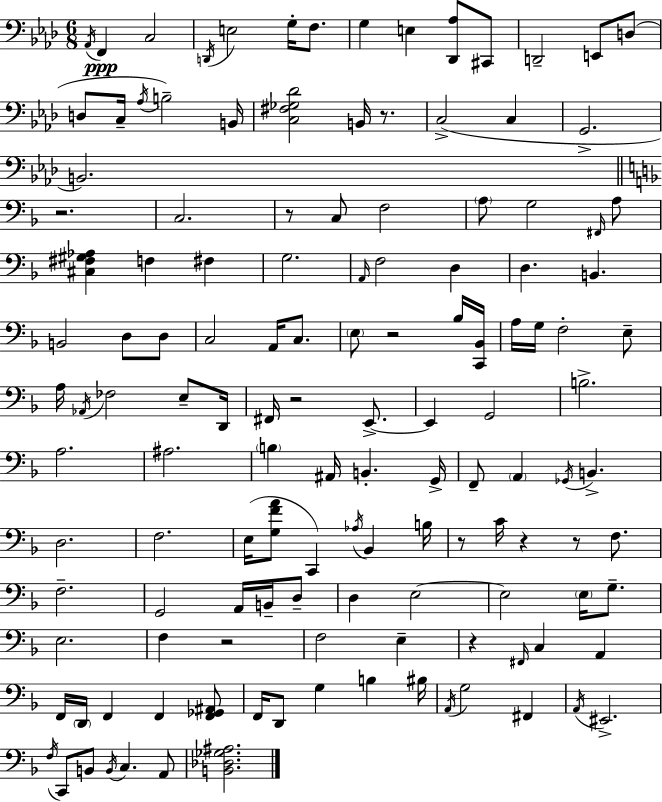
{Ab2/s} F2/q C3/h {D2/s} E3/h G3/s F3/e. G3/q E3/q [Db2,Ab3]/e C#2/e D2/h E2/e D3/e D3/e C3/s {Ab3/s} B3/h B2/s [C3,F#3,Gb3,Db4]/h B2/s R/e. C3/h C3/q G2/h. B2/h. R/h. C3/h. R/e C3/e F3/h A3/e G3/h {F#2/s} A3/e [C#3,F#3,G#3,Ab3]/q F3/q F#3/q G3/h. {A2/s} F3/h D3/q D3/q. B2/q. B2/h D3/e D3/e C3/h A2/s C3/e. E3/e R/h Bb3/s [C2,Bb2]/s A3/s G3/s F3/h E3/e A3/s {Ab2/s} Fb3/h E3/e D2/s F#2/s R/h E2/e. E2/q G2/h B3/h. A3/h. A#3/h. B3/q A#2/s B2/q. G2/s F2/e A2/q {Gb2/s} B2/q. D3/h. F3/h. E3/s [G3,F4,A4]/e C2/q {Ab3/s} Bb2/q B3/s R/e C4/s R/q R/e F3/e. F3/h. G2/h A2/s B2/s D3/e D3/q E3/h E3/h E3/s G3/e. E3/h. F3/q R/h F3/h E3/q R/q {F#2/s} C3/q A2/q F2/s D2/s F2/q F2/q [F2,Gb2,A#2]/e F2/s D2/e G3/q B3/q B#3/s {A2/s} G3/h F#2/q {A2/s} E#2/h. {F3/s} C2/e B2/e {B2/s} C3/q. A2/e [B2,Db3,Gb3,A#3]/h.